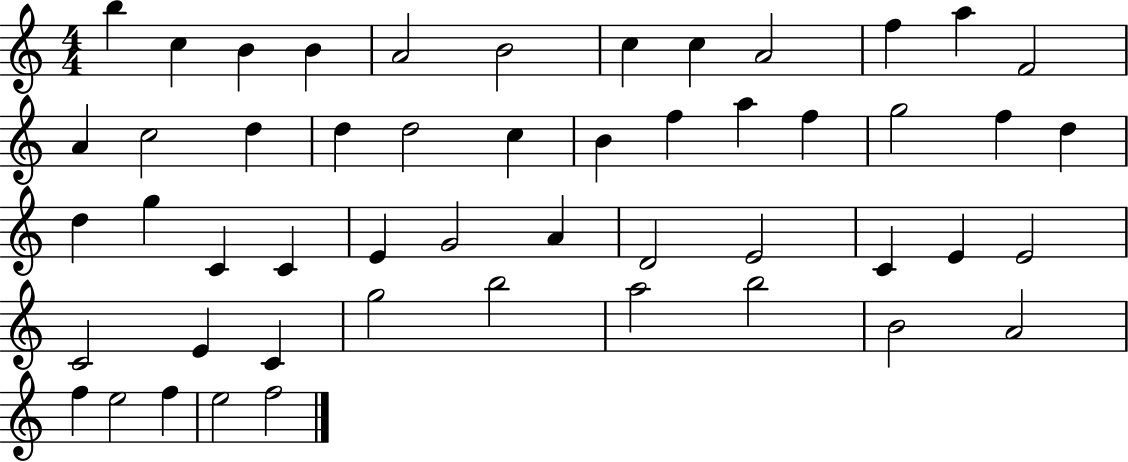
{
  \clef treble
  \numericTimeSignature
  \time 4/4
  \key c \major
  b''4 c''4 b'4 b'4 | a'2 b'2 | c''4 c''4 a'2 | f''4 a''4 f'2 | \break a'4 c''2 d''4 | d''4 d''2 c''4 | b'4 f''4 a''4 f''4 | g''2 f''4 d''4 | \break d''4 g''4 c'4 c'4 | e'4 g'2 a'4 | d'2 e'2 | c'4 e'4 e'2 | \break c'2 e'4 c'4 | g''2 b''2 | a''2 b''2 | b'2 a'2 | \break f''4 e''2 f''4 | e''2 f''2 | \bar "|."
}